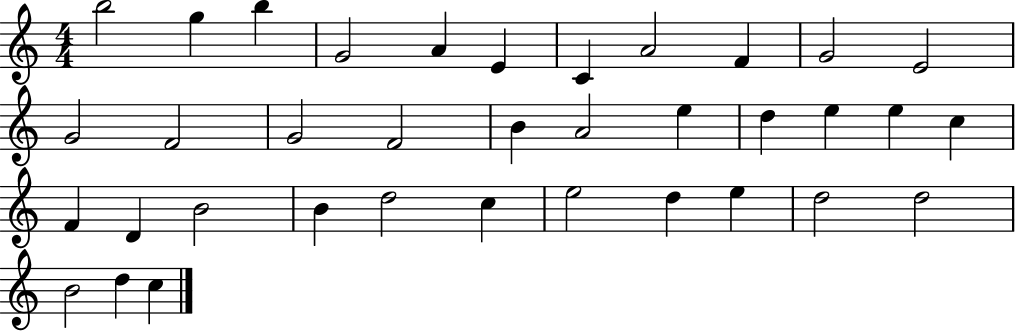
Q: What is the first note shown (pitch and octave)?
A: B5